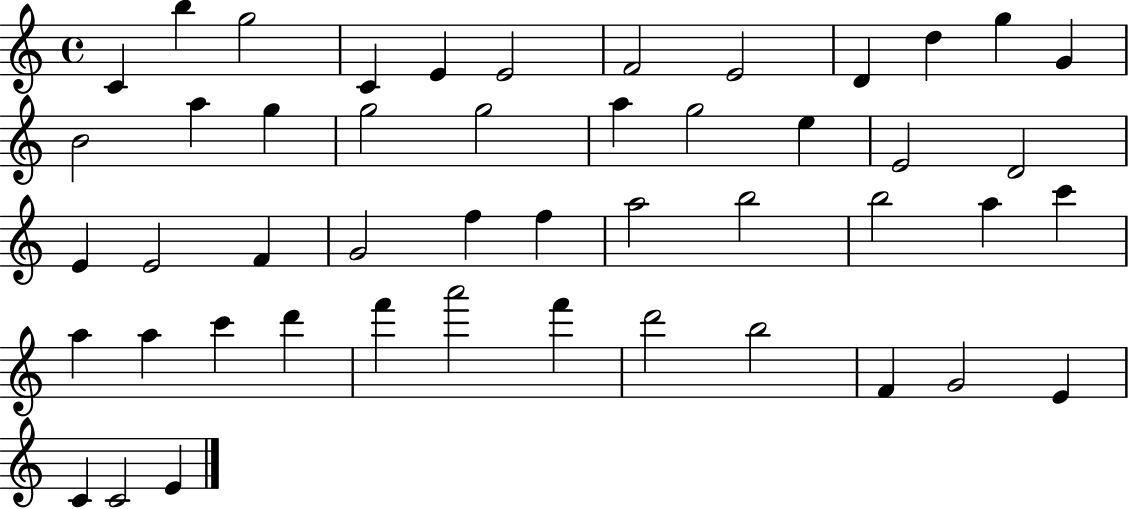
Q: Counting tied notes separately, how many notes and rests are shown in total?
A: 48